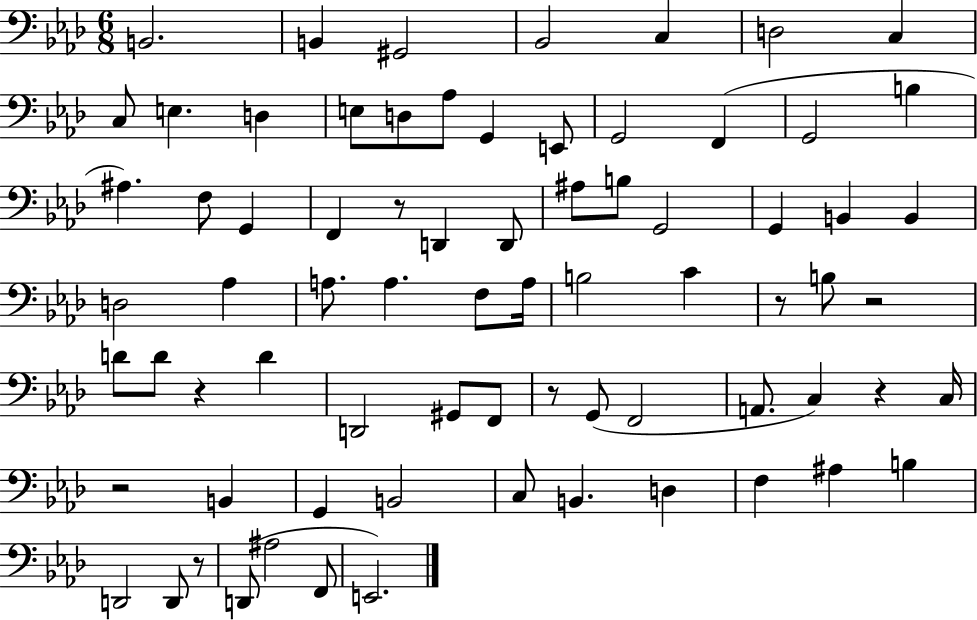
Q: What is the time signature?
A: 6/8